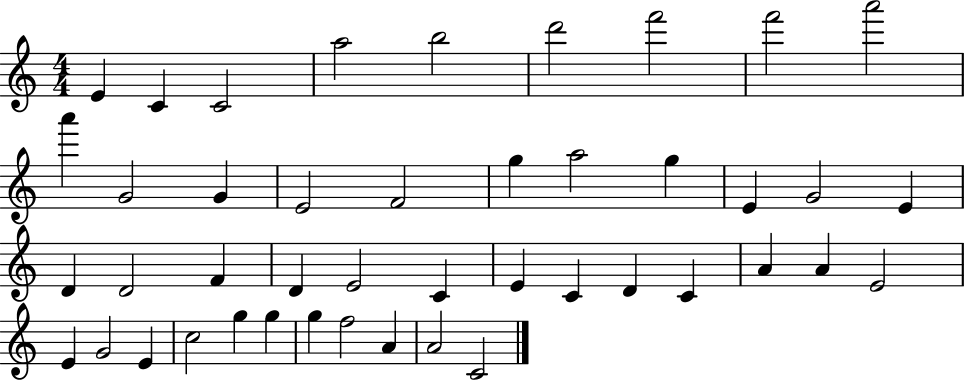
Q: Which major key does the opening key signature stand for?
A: C major